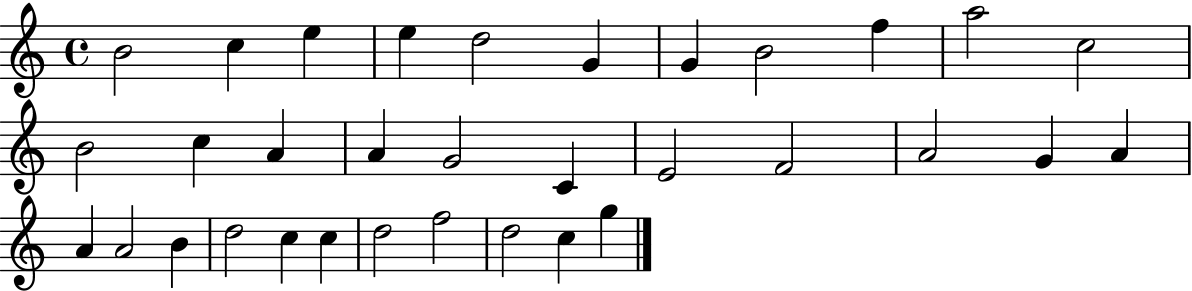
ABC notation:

X:1
T:
M:C
L:1/8
K:C
B4 c2 e2 | e2 d4 G2 | G2 B4 f2 | a4 c4 |
B4 c2 A2 | A2 G4 C2 | E4 F4 | A4 G2 A2 |
A2 A4 B2 | d4 c2 c2 | d4 f4 | d4 c2 g2 |]